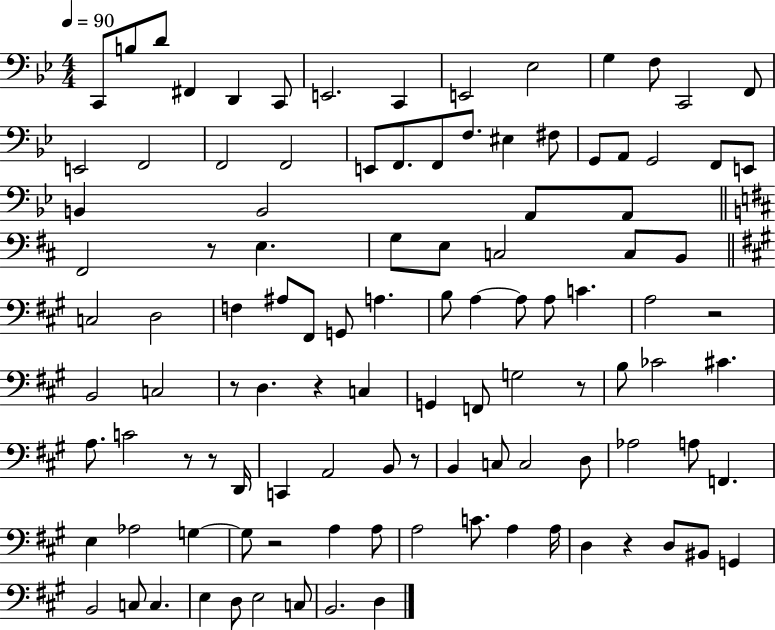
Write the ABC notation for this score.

X:1
T:
M:4/4
L:1/8
Q:1/4=90
K:Bb clef=bass
C,, =B, D ^F,,2 D,,2 C,, | =E,,6 C,,2 | =E,,4 _E,4 | G,2 F, C,,4 F,, |
=E,,4 F,,4 | F,,4 F,,4 | =E,, F,,3/2 F,, F,3/2 ^E,2 ^F, | G,, A,, G,,4 F,, =E,, |
=B,,2 =B,,4 A,, A,, ||
K:D clef=bass
F,,4 z E,3 | G, E, =C,4 =C, B,, ||
K:A clef=bass
=C,4 D,4 | =F,2 ^A, ^F,, =G,, =A,3 | B, A,2- A, A, =C3 | A,4 z4 |
B,,4 =C,4 | z D,3 z2 =C,2 | =G,,2 =F,, =G,4 z | B, _C4 ^C3 |
A,3/2 =C4 z z D,,/2 | =C,,2 A,,4 B,, z | B,,2 =C, =C,4 D, | _A,4 =A, =F,,3 |
E,2 _A,4 =G,2- | =G, z4 A,2 A, | A,4 =C3/2 A,2 A,/2 | D,2 z2 D, ^B,, =G,,2 |
B,,4 =C, =C,3 | E,2 D, E,4 =C, | B,,6 D,2 |]